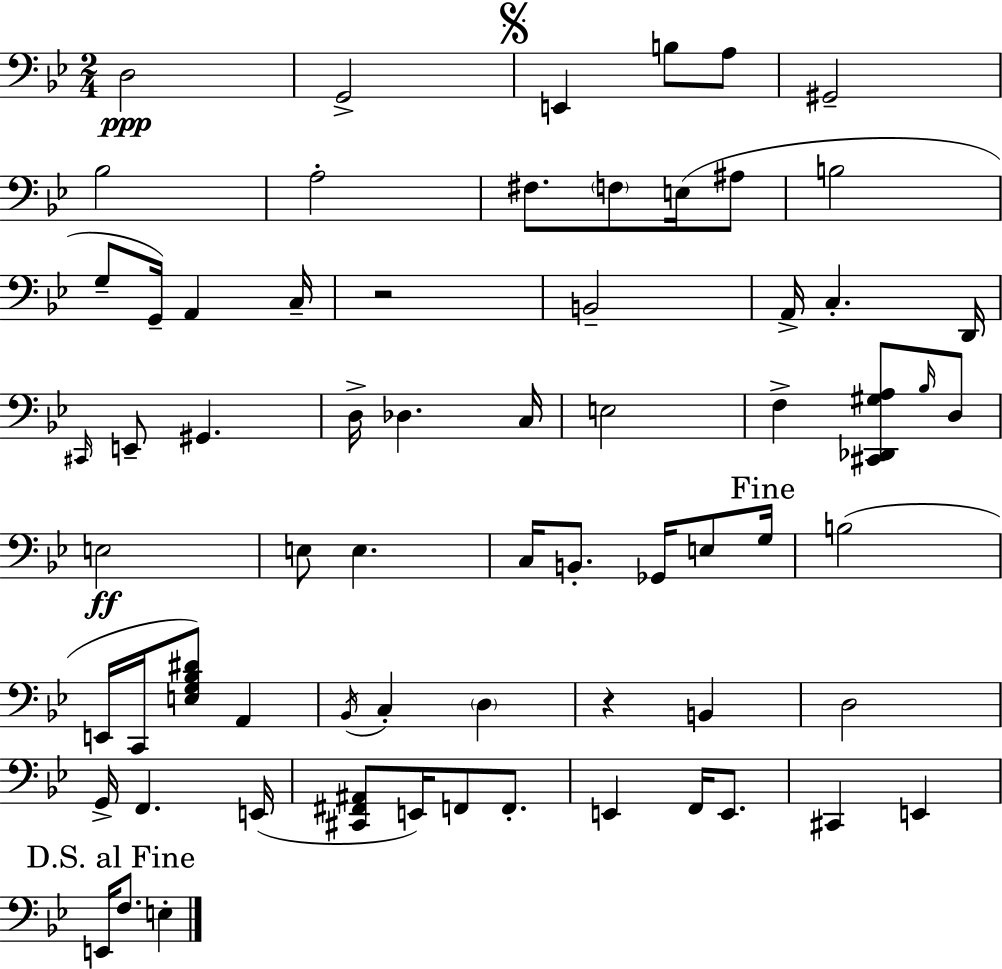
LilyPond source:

{
  \clef bass
  \numericTimeSignature
  \time 2/4
  \key g \minor
  d2\ppp | g,2-> | \mark \markup { \musicglyph "scripts.segno" } e,4 b8 a8 | gis,2-- | \break bes2 | a2-. | fis8. \parenthesize f8 e16( ais8 | b2 | \break g8-- g,16--) a,4 c16-- | r2 | b,2-- | a,16-> c4.-. d,16 | \break \grace { cis,16 } e,8-- gis,4. | d16-> des4. c16 | e2 | f4-> <cis, des, gis a>8 \grace { bes16 } d8 | \break e2\ff | e8 e4. | c16 b,8.-. ges,16 e8 g16 | \once \override Score.RehearsalMark.break-visibility = #begin-of-line-invisible \once \override Score.RehearsalMark.self-alignment-X = #RIGHT \mark "Fine" b2( | \break e,16 c,16 <e g bes dis'>8) a,4 | \acciaccatura { bes,16 } c4-. \parenthesize d4 | r4 b,4 | d2 | \break g,16-> f,4. e,16( | <cis, fis, ais,>8 e,16) f,8 f,8.-. | e,4 f,16 e,8. | cis,4 e,4 | \break e,16 f8. e4-. | \once \override Score.RehearsalMark.break-visibility = #begin-of-line-invisible \once \override Score.RehearsalMark.self-alignment-X = #RIGHT \mark "D.S. al Fine" \bar "|."
}